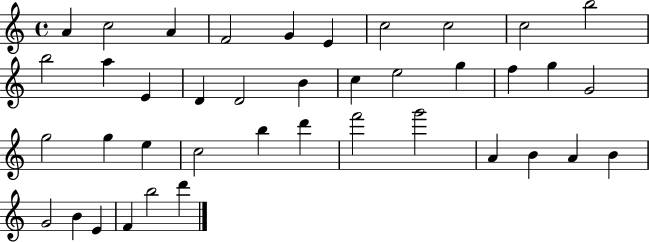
X:1
T:
M:C
L:1/8
K:C
A2 c4 A2 | F4 G2 E2 | c4 c4 | c4 b4 |
b4 a2 E2 | D2 D4 B2 | c2 e4 g2 | f2 g2 G4 |
g4 g2 e2 | c4 b2 d'2 | f'4 g'4 | A2 B2 A2 B2 |
G4 B2 E2 | F2 b4 d'2 |]